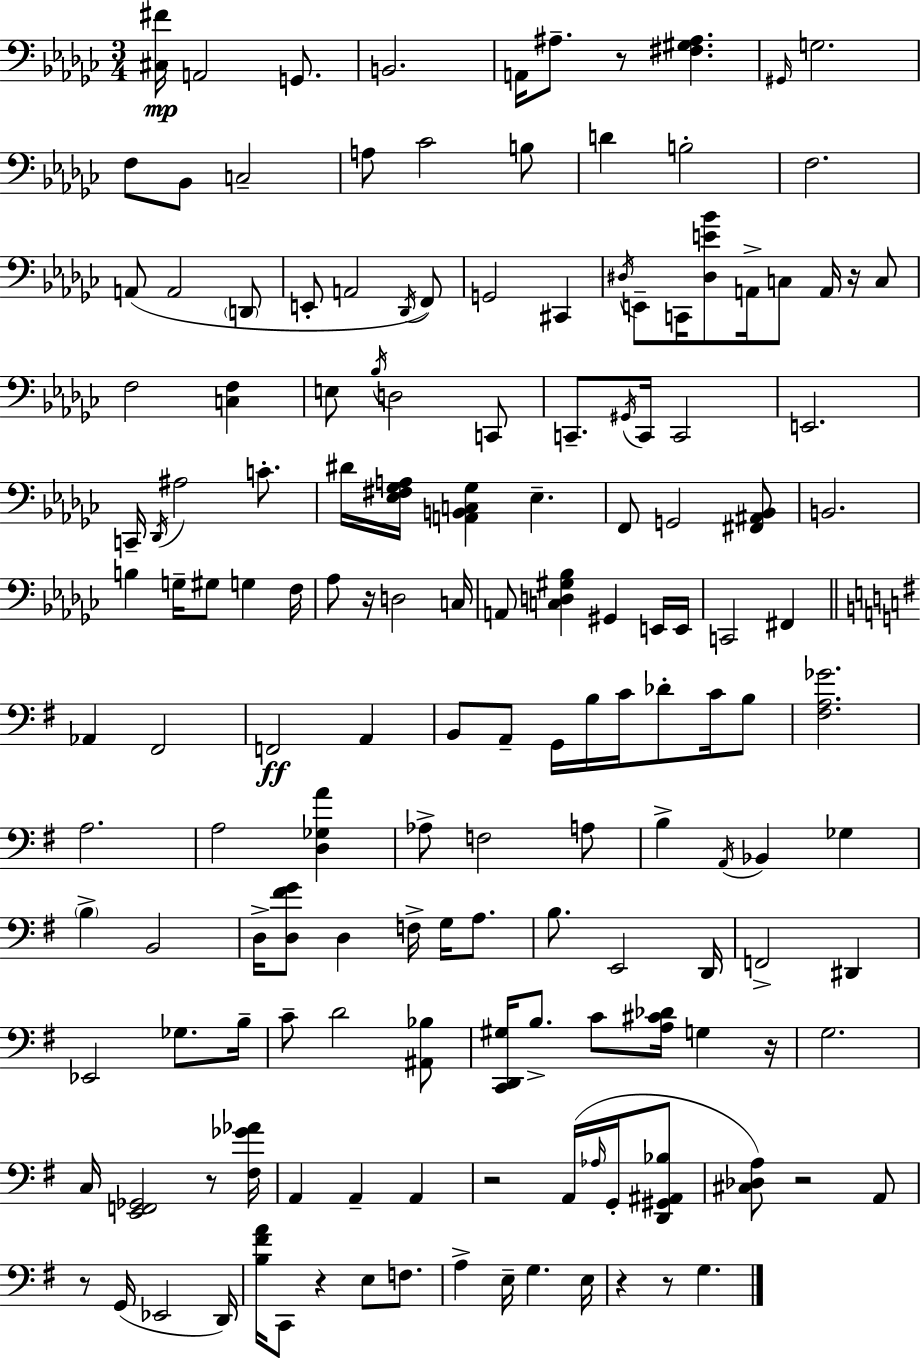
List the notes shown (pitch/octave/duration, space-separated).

[C#3,F#4]/s A2/h G2/e. B2/h. A2/s A#3/e. R/e [F#3,G#3,A#3]/q. {G#2/s} G3/h. F3/e Bb2/e C3/h A3/e Cb4/h B3/e D4/q B3/h F3/h. A2/e A2/h D2/e E2/e A2/h {Db2/s} F2/e G2/h C#2/q {D#3/s} E2/e C2/s [D#3,E4,Bb4]/e A2/s C3/e A2/s R/s C3/e F3/h [C3,F3]/q E3/e {Bb3/s} D3/h C2/e C2/e. {G#2/s} C2/s C2/h E2/h. C2/s {Db2/s} A#3/h C4/e. D#4/s [Eb3,F#3,Gb3,A3]/s [A2,B2,C3,Gb3]/q Eb3/q. F2/e G2/h [F#2,A#2,Bb2]/e B2/h. B3/q G3/s G#3/e G3/q F3/s Ab3/e R/s D3/h C3/s A2/e [C3,D3,G#3,Bb3]/q G#2/q E2/s E2/s C2/h F#2/q Ab2/q F#2/h F2/h A2/q B2/e A2/e G2/s B3/s C4/s Db4/e C4/s B3/e [F#3,A3,Gb4]/h. A3/h. A3/h [D3,Gb3,A4]/q Ab3/e F3/h A3/e B3/q {A2/s} Bb2/q Gb3/q B3/q B2/h D3/s [D3,F#4,G4]/e D3/q F3/s G3/s A3/e. B3/e. E2/h D2/s F2/h D#2/q Eb2/h Gb3/e. B3/s C4/e D4/h [A#2,Bb3]/e [C2,D2,G#3]/s B3/e. C4/e [A3,C#4,Db4]/s G3/q R/s G3/h. C3/s [E2,F2,Gb2]/h R/e [F#3,Gb4,Ab4]/s A2/q A2/q A2/q R/h A2/s {Ab3/s} G2/s [D2,G#2,A#2,Bb3]/e [C#3,Db3,A3]/e R/h A2/e R/e G2/s Eb2/h D2/s [B3,F#4,A4]/s C2/e R/q E3/e F3/e. A3/q E3/s G3/q. E3/s R/q R/e G3/q.